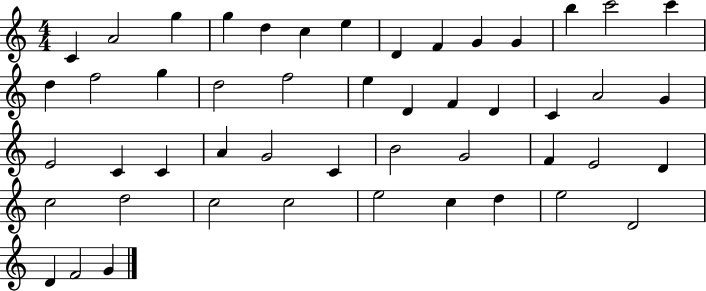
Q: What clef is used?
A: treble